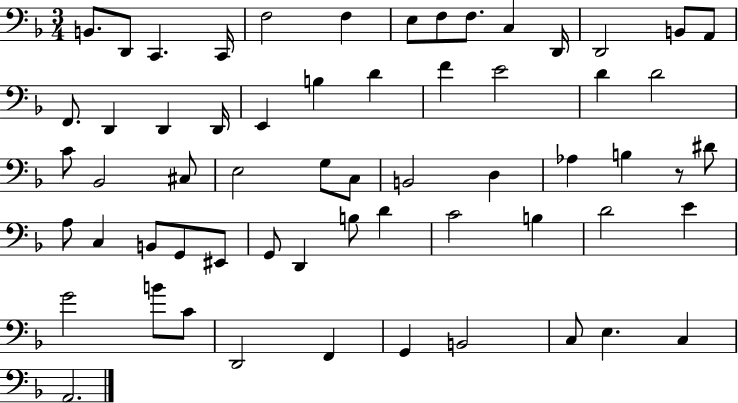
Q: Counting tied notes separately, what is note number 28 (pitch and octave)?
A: C#3